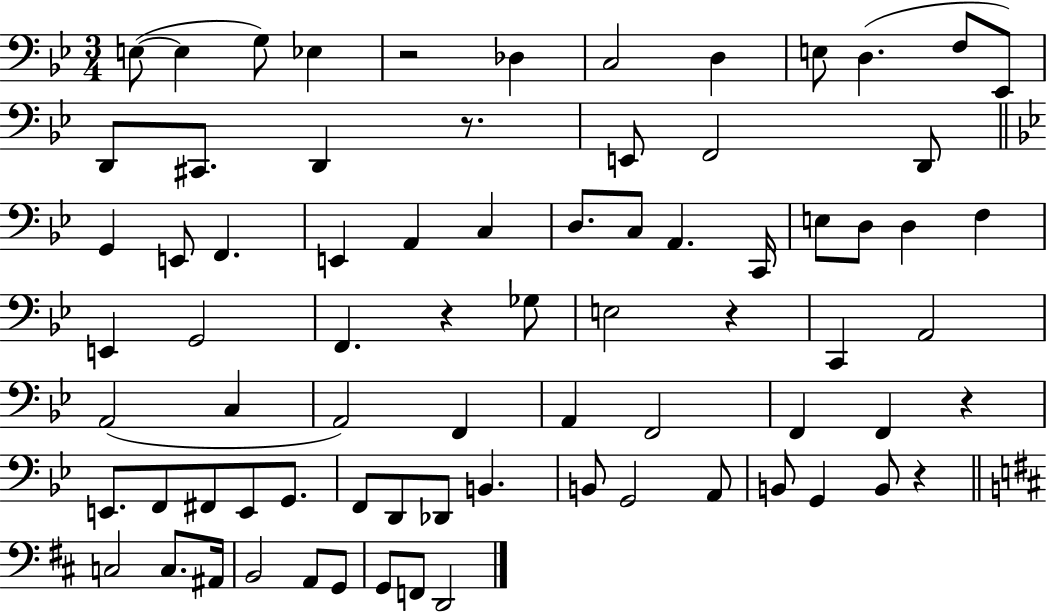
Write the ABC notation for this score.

X:1
T:
M:3/4
L:1/8
K:Bb clef=bass
(=E,- =E,2 G,) _E,2 | z4 _D,2 | C,4 D,2 | =E, (D,3 F, _E,,) |
D,, ^C,,3/2 D,,2 z3/2 | =E,, F,,4 D,, ||
K:Gm clef=bass
G,,2 =E,, F,,3 | =E,,2 A,,2 C,2 | D,3/2 C, A,,3 C,,/2 | =E, D, D,2 F,2 |
=E,,2 G,,4 | F,,3 z2 _G, | =E,4 z2 | C,,2 A,,4 |
(A,,4 C,2 | A,,4) F,,2 | A,,2 F,,4 | F,,2 F,,2 z2 |
=E,,3/2 F,, ^F,, =E,, G,,3/2 | F,, D,, _D,, =B,,3 | =B,, G,,4 A,, | =B,, G,,2 =B,, z2 ||
K:D clef=bass
=C,4 =C,3/2 ^A,,/2 | B,,4 A,, G,, | G,, =F,, D,,4 |]